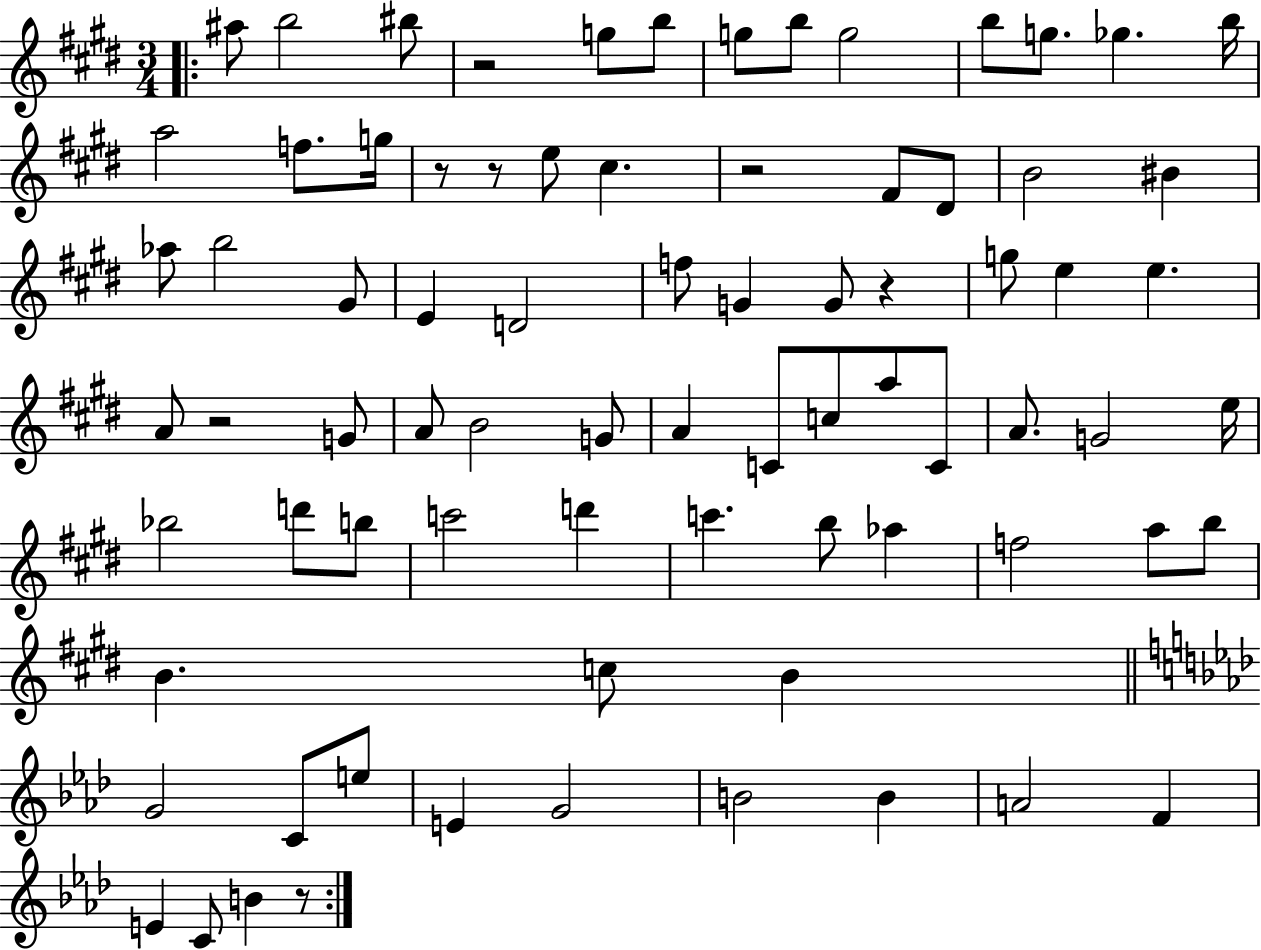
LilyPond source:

{
  \clef treble
  \numericTimeSignature
  \time 3/4
  \key e \major
  \repeat volta 2 { \bar ".|:" ais''8 b''2 bis''8 | r2 g''8 b''8 | g''8 b''8 g''2 | b''8 g''8. ges''4. b''16 | \break a''2 f''8. g''16 | r8 r8 e''8 cis''4. | r2 fis'8 dis'8 | b'2 bis'4 | \break aes''8 b''2 gis'8 | e'4 d'2 | f''8 g'4 g'8 r4 | g''8 e''4 e''4. | \break a'8 r2 g'8 | a'8 b'2 g'8 | a'4 c'8 c''8 a''8 c'8 | a'8. g'2 e''16 | \break bes''2 d'''8 b''8 | c'''2 d'''4 | c'''4. b''8 aes''4 | f''2 a''8 b''8 | \break b'4. c''8 b'4 | \bar "||" \break \key f \minor g'2 c'8 e''8 | e'4 g'2 | b'2 b'4 | a'2 f'4 | \break e'4 c'8 b'4 r8 | }
}